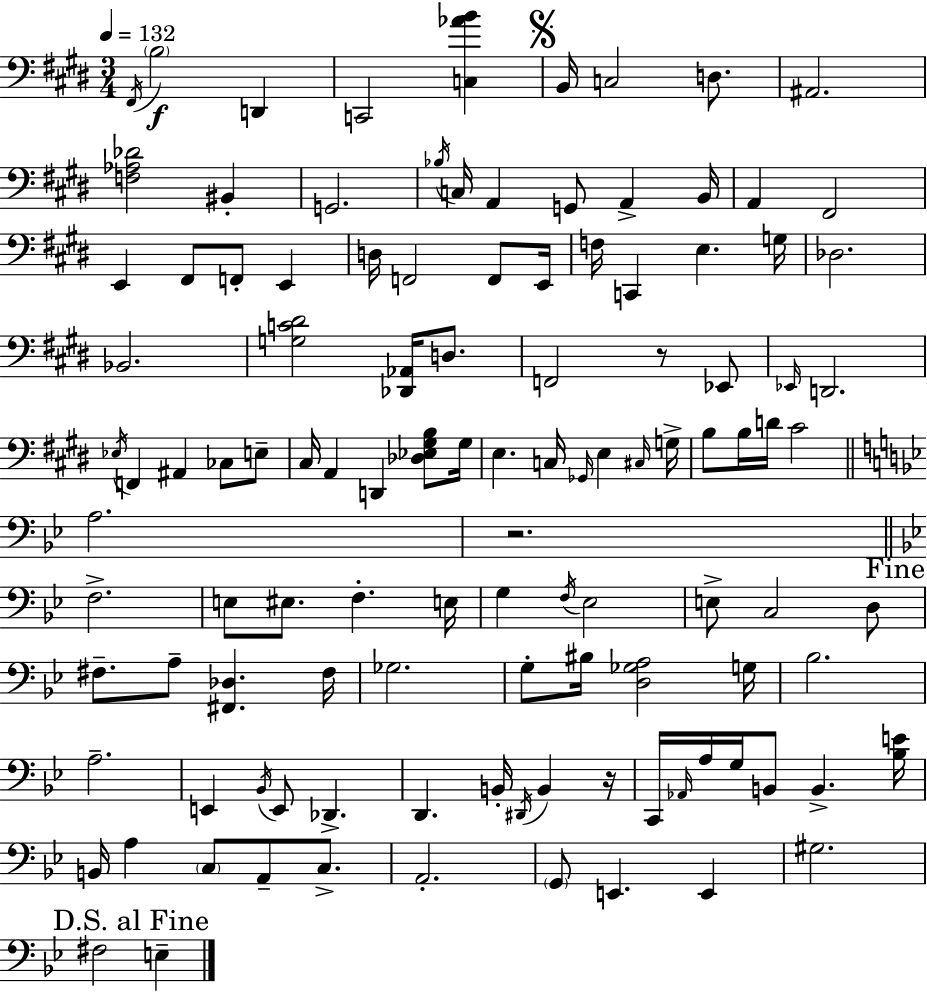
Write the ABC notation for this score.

X:1
T:
M:3/4
L:1/8
Q:1/4=132
K:E clef=bass
{/F,,/2} !f!B,4 =D,,2 | =C,,4 [=C,_AB]2 !segno!| B,,/2 =C,4 =D,3/2 | ^A,,6 |
[=F,_A,_D]4 .^B,,2 | =G,,6 | {/_B,/2} =C,/2 A,,2 =G,, !accent!A,,2 =B,,/2 | A,,2 F,,4 |
E,,2 F,, .=F,, E,,2 | =D,/2 =F,,4 =F,, E,,/2 | =F,/2 =C,,2 E,3 =G,/2 | _D,6 |
_B,,6 | [=G,=CD]4 [_D,,_A,,]/2 =D,3/2 | =F,,4 z _E,, | {_E,,/2} =D,,6 |
{/_E,/2} =F,,2 ^A,,2 _C, !tenuto!=E, | C,/2 A,,2 =D,,2 [_D,_E,G,B,] G,/2 | E,3 =C,/2 {_G,,/2} E,2 {^C,/2} !accent!=G,/2 | B, B,/2 =D/2 C4 ||
K:Bb clef=bass
A,6 | z6 ||
K:Bb clef=bass
!accent!F,6 | =E, ^E,3/2 .F,3 =E,/2 | G,2 {/F,/2} E,4 | !accent!=E, C,4 D, "^Fine"|
!tenuto!^F,3/2 !tenuto!A, [^F,,_D,]3 ^F,/2 | _G,6 | .G, ^B,/2 [D,_G,A,]4 =G,/2 | B,6 |
!tenuto!A,6 | =E,,2 {/B,,/2} =E,, !accent!_D,,3 | D,,3 .=B,,/2 {/^D,,/2} =B,,2 z/2 | C,,/2 {_A,,/2} =A,/2 G,/2 =B,, !accent!=B,,3 [_B,=E]/2 |
=B,,/2 A,2 C, !tenuto!A,, !accent!C,3/2 | .A,,6 | G,, =E,,3 =E,,2 | ^G,6 |
^F,4 !tenuto!=E,2 "^D.S. al Fine"|]